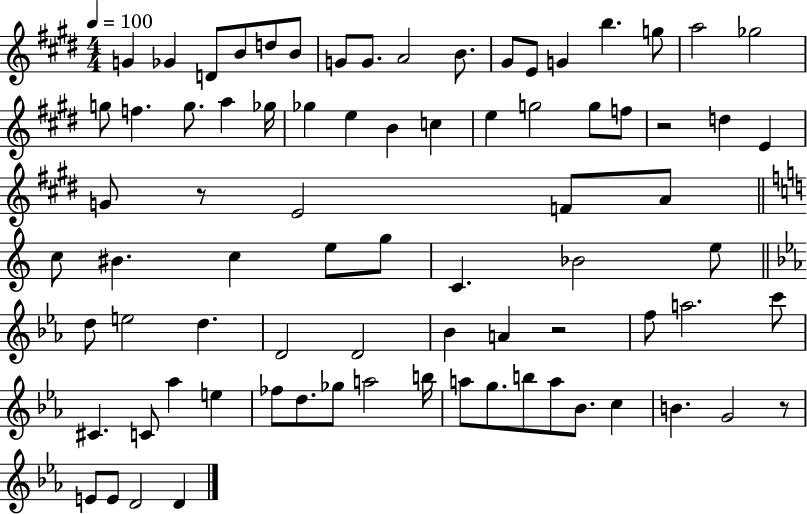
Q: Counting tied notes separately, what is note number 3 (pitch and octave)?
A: D4